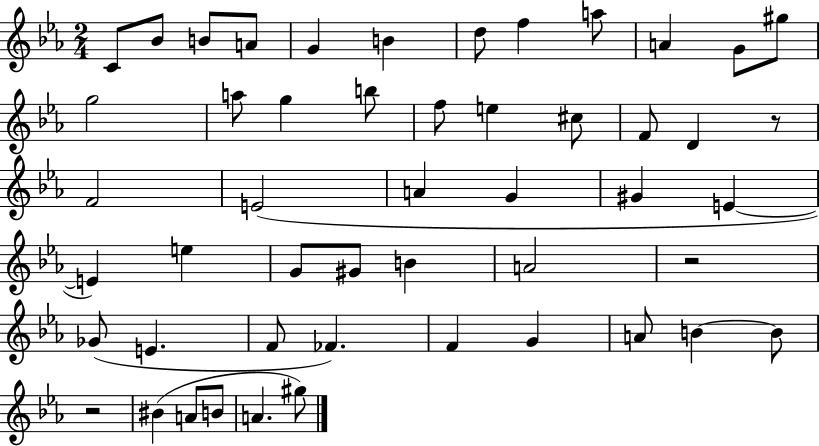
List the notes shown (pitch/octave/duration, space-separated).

C4/e Bb4/e B4/e A4/e G4/q B4/q D5/e F5/q A5/e A4/q G4/e G#5/e G5/h A5/e G5/q B5/e F5/e E5/q C#5/e F4/e D4/q R/e F4/h E4/h A4/q G4/q G#4/q E4/q E4/q E5/q G4/e G#4/e B4/q A4/h R/h Gb4/e E4/q. F4/e Fb4/q. F4/q G4/q A4/e B4/q B4/e R/h B#4/q A4/e B4/e A4/q. G#5/e